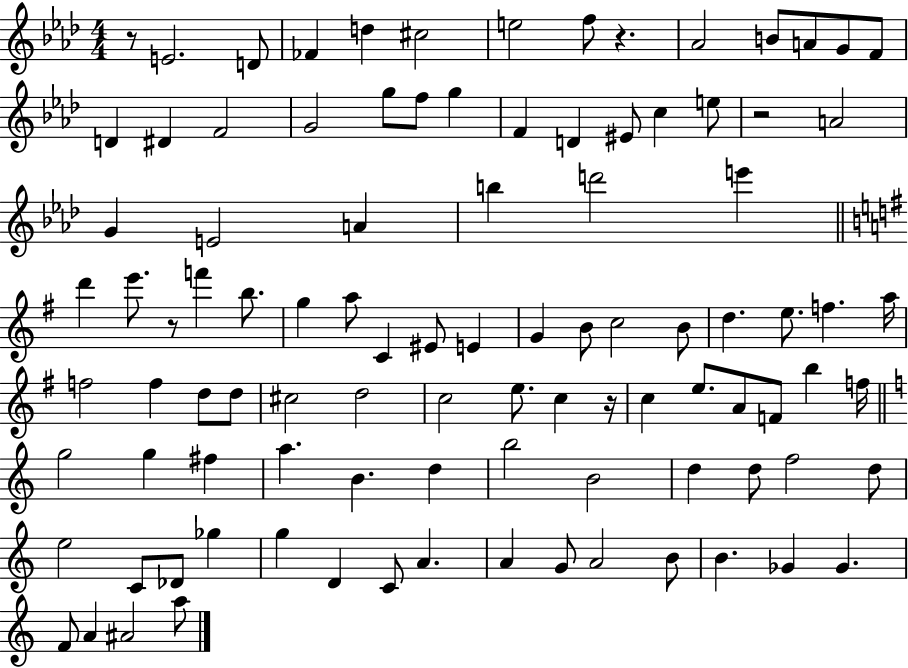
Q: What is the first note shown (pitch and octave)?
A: E4